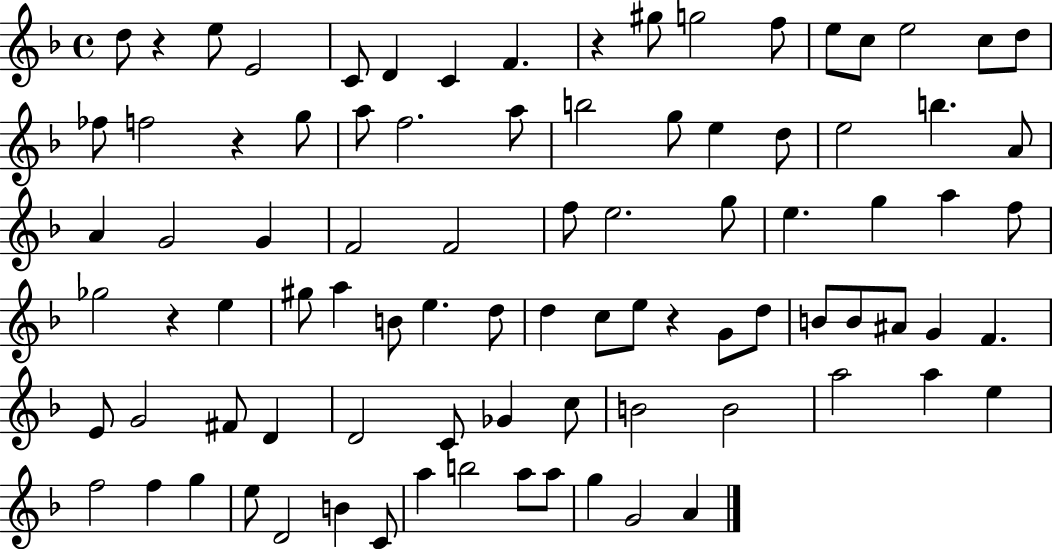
{
  \clef treble
  \time 4/4
  \defaultTimeSignature
  \key f \major
  d''8 r4 e''8 e'2 | c'8 d'4 c'4 f'4. | r4 gis''8 g''2 f''8 | e''8 c''8 e''2 c''8 d''8 | \break fes''8 f''2 r4 g''8 | a''8 f''2. a''8 | b''2 g''8 e''4 d''8 | e''2 b''4. a'8 | \break a'4 g'2 g'4 | f'2 f'2 | f''8 e''2. g''8 | e''4. g''4 a''4 f''8 | \break ges''2 r4 e''4 | gis''8 a''4 b'8 e''4. d''8 | d''4 c''8 e''8 r4 g'8 d''8 | b'8 b'8 ais'8 g'4 f'4. | \break e'8 g'2 fis'8 d'4 | d'2 c'8 ges'4 c''8 | b'2 b'2 | a''2 a''4 e''4 | \break f''2 f''4 g''4 | e''8 d'2 b'4 c'8 | a''4 b''2 a''8 a''8 | g''4 g'2 a'4 | \break \bar "|."
}